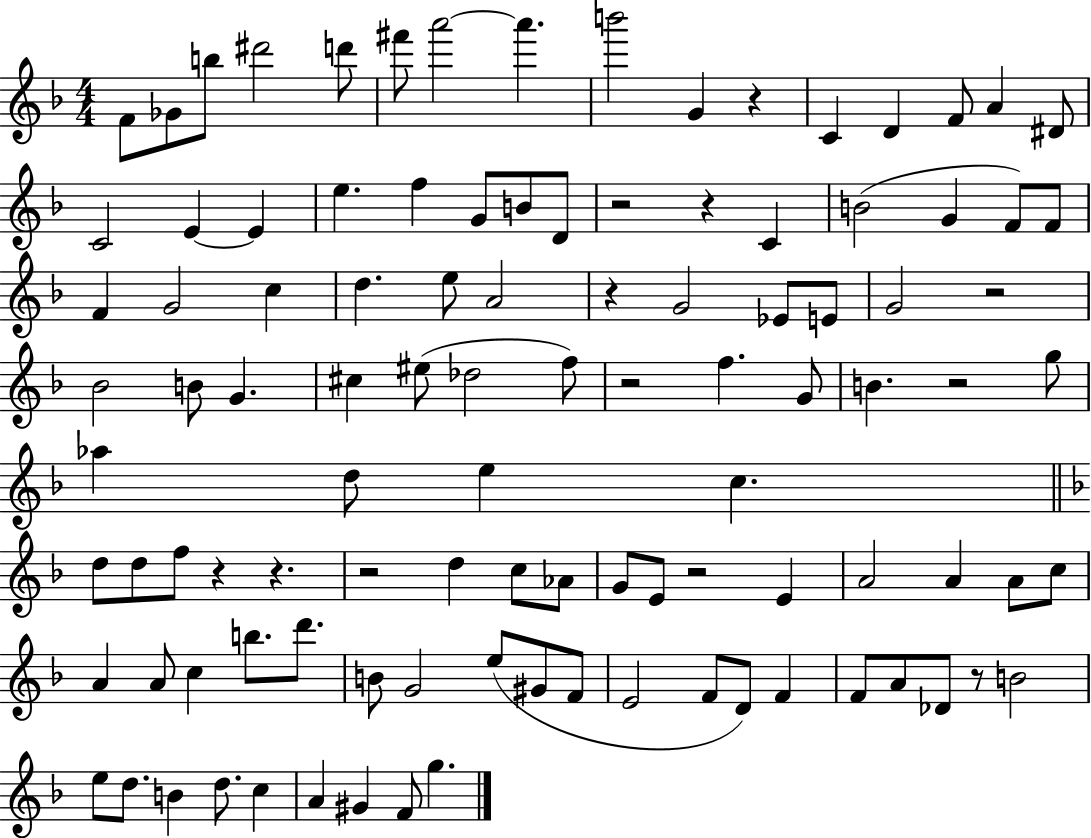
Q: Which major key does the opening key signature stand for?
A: F major